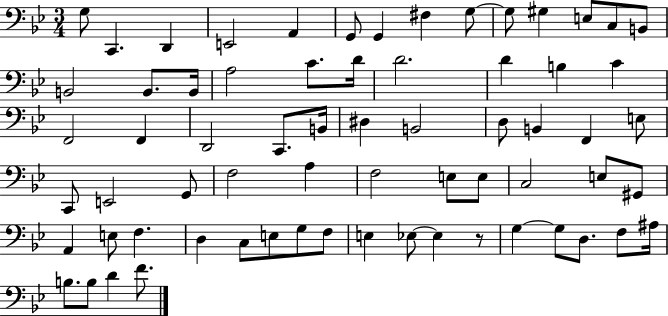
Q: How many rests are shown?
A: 1